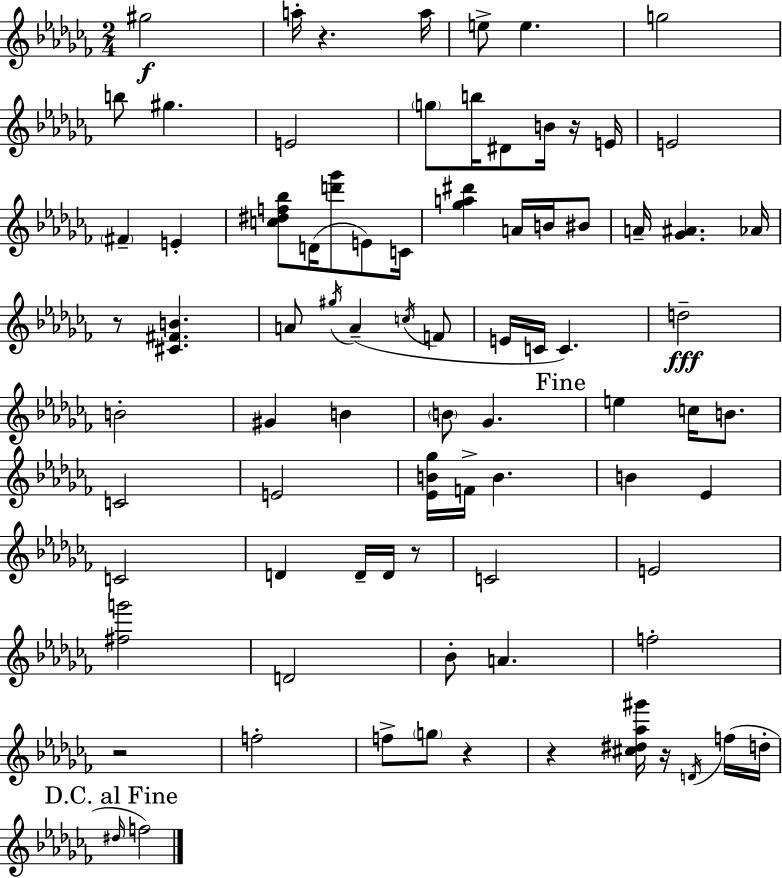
X:1
T:
M:2/4
L:1/8
K:Abm
!f!^g4 | .=a/2 z3 =a/2 | !accent!=e =e3 | =g4 |
=b ^g3 | =E4 | =g =b/2 ^D =B/2 z/2 =E/2 | =E4 |
!tenuto!^F2 .=E2 | [=c^d=fb] (=D/2 [=d'g'] =E) =C/2 | [g=a^d']2 =A/2 =B/2 ^B | !tenuto!=A/2 [G^A]3 _A/2 |
z [^C^F=B]3 | =A {/^g/2} (!tenuto!=A2 {/=c/2} =F | =E/2 =C/2 =C3) | !fff!!tenuto!=d4 |
.=B4 | ^G2 =B2 | =B G3 "^Fine"| =e2 =c/2 =B3/2 |
=C4 | =E4 | [E=Bg]/2 !accent!=F/2 =B3 | =B2 E2 |
=C4 | =D2 !tenuto!=D/2 =D/2 z | =C4 | =E4 |
[^f=g']4 | =D4 | .B =A3 | .=f4 |
z4 | .=f4 | !accent!=f =g z2 | z2 [^c^da^g']/2 z/2 {/=D/2} (=f/2 .=d/2 |
{^d/2} =f4) "^D.C. al Fine"|]